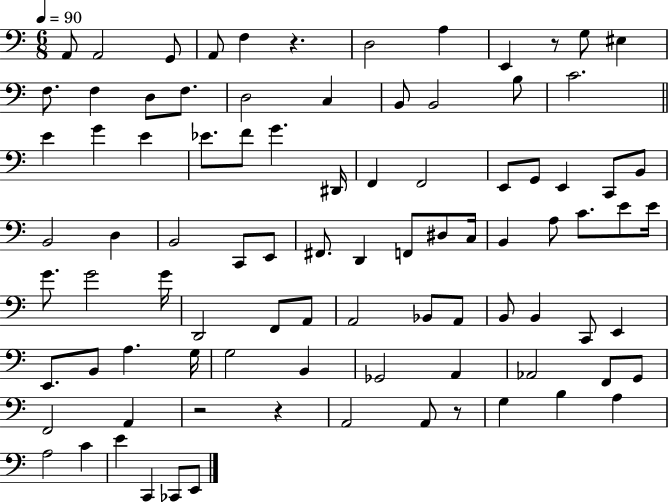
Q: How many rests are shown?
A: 5